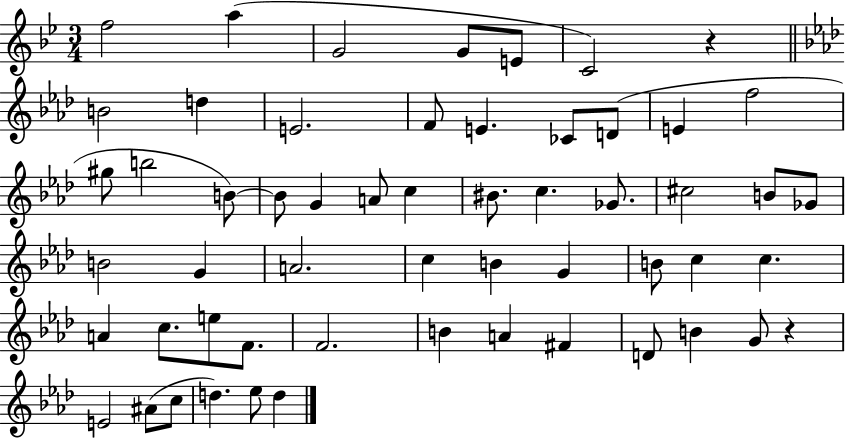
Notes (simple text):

F5/h A5/q G4/h G4/e E4/e C4/h R/q B4/h D5/q E4/h. F4/e E4/q. Cb4/e D4/e E4/q F5/h G#5/e B5/h B4/e B4/e G4/q A4/e C5/q B#4/e. C5/q. Gb4/e. C#5/h B4/e Gb4/e B4/h G4/q A4/h. C5/q B4/q G4/q B4/e C5/q C5/q. A4/q C5/e. E5/e F4/e. F4/h. B4/q A4/q F#4/q D4/e B4/q G4/e R/q E4/h A#4/e C5/e D5/q. Eb5/e D5/q